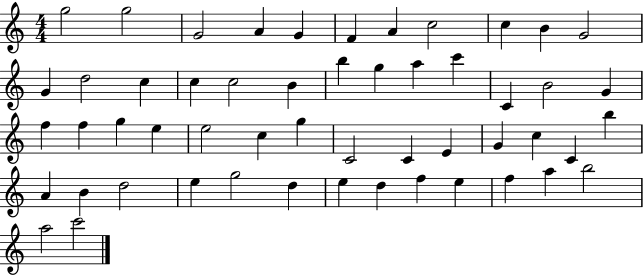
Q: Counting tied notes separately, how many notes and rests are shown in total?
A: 53